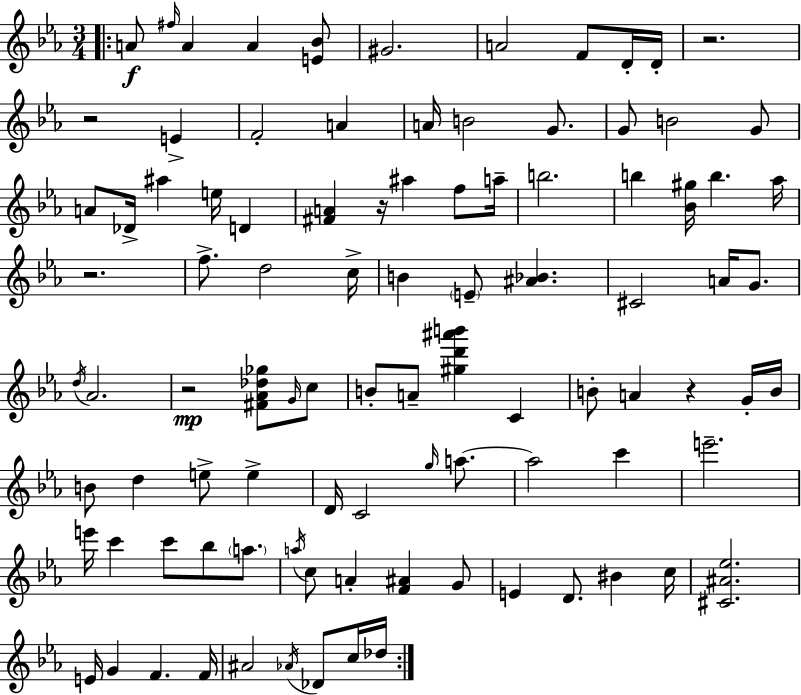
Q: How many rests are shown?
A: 6